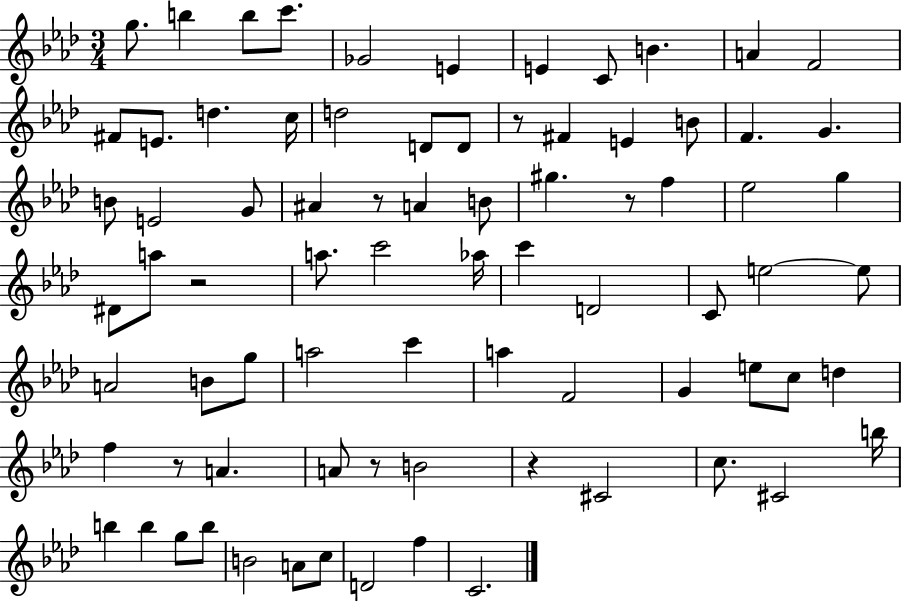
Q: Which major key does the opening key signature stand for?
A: Ab major